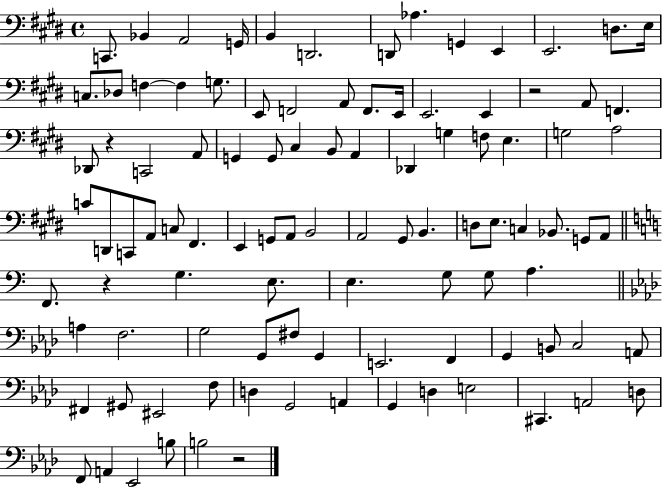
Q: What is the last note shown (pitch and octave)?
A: B3